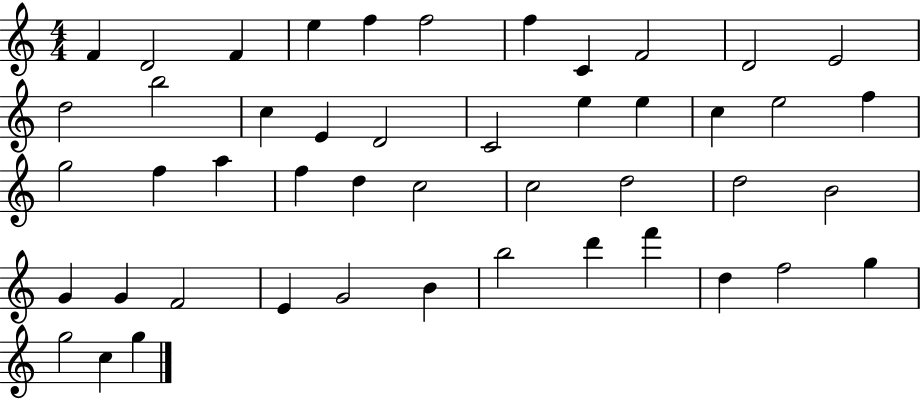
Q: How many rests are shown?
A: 0